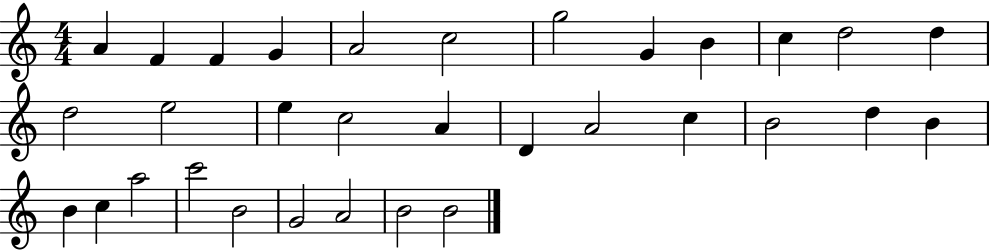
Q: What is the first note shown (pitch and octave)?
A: A4